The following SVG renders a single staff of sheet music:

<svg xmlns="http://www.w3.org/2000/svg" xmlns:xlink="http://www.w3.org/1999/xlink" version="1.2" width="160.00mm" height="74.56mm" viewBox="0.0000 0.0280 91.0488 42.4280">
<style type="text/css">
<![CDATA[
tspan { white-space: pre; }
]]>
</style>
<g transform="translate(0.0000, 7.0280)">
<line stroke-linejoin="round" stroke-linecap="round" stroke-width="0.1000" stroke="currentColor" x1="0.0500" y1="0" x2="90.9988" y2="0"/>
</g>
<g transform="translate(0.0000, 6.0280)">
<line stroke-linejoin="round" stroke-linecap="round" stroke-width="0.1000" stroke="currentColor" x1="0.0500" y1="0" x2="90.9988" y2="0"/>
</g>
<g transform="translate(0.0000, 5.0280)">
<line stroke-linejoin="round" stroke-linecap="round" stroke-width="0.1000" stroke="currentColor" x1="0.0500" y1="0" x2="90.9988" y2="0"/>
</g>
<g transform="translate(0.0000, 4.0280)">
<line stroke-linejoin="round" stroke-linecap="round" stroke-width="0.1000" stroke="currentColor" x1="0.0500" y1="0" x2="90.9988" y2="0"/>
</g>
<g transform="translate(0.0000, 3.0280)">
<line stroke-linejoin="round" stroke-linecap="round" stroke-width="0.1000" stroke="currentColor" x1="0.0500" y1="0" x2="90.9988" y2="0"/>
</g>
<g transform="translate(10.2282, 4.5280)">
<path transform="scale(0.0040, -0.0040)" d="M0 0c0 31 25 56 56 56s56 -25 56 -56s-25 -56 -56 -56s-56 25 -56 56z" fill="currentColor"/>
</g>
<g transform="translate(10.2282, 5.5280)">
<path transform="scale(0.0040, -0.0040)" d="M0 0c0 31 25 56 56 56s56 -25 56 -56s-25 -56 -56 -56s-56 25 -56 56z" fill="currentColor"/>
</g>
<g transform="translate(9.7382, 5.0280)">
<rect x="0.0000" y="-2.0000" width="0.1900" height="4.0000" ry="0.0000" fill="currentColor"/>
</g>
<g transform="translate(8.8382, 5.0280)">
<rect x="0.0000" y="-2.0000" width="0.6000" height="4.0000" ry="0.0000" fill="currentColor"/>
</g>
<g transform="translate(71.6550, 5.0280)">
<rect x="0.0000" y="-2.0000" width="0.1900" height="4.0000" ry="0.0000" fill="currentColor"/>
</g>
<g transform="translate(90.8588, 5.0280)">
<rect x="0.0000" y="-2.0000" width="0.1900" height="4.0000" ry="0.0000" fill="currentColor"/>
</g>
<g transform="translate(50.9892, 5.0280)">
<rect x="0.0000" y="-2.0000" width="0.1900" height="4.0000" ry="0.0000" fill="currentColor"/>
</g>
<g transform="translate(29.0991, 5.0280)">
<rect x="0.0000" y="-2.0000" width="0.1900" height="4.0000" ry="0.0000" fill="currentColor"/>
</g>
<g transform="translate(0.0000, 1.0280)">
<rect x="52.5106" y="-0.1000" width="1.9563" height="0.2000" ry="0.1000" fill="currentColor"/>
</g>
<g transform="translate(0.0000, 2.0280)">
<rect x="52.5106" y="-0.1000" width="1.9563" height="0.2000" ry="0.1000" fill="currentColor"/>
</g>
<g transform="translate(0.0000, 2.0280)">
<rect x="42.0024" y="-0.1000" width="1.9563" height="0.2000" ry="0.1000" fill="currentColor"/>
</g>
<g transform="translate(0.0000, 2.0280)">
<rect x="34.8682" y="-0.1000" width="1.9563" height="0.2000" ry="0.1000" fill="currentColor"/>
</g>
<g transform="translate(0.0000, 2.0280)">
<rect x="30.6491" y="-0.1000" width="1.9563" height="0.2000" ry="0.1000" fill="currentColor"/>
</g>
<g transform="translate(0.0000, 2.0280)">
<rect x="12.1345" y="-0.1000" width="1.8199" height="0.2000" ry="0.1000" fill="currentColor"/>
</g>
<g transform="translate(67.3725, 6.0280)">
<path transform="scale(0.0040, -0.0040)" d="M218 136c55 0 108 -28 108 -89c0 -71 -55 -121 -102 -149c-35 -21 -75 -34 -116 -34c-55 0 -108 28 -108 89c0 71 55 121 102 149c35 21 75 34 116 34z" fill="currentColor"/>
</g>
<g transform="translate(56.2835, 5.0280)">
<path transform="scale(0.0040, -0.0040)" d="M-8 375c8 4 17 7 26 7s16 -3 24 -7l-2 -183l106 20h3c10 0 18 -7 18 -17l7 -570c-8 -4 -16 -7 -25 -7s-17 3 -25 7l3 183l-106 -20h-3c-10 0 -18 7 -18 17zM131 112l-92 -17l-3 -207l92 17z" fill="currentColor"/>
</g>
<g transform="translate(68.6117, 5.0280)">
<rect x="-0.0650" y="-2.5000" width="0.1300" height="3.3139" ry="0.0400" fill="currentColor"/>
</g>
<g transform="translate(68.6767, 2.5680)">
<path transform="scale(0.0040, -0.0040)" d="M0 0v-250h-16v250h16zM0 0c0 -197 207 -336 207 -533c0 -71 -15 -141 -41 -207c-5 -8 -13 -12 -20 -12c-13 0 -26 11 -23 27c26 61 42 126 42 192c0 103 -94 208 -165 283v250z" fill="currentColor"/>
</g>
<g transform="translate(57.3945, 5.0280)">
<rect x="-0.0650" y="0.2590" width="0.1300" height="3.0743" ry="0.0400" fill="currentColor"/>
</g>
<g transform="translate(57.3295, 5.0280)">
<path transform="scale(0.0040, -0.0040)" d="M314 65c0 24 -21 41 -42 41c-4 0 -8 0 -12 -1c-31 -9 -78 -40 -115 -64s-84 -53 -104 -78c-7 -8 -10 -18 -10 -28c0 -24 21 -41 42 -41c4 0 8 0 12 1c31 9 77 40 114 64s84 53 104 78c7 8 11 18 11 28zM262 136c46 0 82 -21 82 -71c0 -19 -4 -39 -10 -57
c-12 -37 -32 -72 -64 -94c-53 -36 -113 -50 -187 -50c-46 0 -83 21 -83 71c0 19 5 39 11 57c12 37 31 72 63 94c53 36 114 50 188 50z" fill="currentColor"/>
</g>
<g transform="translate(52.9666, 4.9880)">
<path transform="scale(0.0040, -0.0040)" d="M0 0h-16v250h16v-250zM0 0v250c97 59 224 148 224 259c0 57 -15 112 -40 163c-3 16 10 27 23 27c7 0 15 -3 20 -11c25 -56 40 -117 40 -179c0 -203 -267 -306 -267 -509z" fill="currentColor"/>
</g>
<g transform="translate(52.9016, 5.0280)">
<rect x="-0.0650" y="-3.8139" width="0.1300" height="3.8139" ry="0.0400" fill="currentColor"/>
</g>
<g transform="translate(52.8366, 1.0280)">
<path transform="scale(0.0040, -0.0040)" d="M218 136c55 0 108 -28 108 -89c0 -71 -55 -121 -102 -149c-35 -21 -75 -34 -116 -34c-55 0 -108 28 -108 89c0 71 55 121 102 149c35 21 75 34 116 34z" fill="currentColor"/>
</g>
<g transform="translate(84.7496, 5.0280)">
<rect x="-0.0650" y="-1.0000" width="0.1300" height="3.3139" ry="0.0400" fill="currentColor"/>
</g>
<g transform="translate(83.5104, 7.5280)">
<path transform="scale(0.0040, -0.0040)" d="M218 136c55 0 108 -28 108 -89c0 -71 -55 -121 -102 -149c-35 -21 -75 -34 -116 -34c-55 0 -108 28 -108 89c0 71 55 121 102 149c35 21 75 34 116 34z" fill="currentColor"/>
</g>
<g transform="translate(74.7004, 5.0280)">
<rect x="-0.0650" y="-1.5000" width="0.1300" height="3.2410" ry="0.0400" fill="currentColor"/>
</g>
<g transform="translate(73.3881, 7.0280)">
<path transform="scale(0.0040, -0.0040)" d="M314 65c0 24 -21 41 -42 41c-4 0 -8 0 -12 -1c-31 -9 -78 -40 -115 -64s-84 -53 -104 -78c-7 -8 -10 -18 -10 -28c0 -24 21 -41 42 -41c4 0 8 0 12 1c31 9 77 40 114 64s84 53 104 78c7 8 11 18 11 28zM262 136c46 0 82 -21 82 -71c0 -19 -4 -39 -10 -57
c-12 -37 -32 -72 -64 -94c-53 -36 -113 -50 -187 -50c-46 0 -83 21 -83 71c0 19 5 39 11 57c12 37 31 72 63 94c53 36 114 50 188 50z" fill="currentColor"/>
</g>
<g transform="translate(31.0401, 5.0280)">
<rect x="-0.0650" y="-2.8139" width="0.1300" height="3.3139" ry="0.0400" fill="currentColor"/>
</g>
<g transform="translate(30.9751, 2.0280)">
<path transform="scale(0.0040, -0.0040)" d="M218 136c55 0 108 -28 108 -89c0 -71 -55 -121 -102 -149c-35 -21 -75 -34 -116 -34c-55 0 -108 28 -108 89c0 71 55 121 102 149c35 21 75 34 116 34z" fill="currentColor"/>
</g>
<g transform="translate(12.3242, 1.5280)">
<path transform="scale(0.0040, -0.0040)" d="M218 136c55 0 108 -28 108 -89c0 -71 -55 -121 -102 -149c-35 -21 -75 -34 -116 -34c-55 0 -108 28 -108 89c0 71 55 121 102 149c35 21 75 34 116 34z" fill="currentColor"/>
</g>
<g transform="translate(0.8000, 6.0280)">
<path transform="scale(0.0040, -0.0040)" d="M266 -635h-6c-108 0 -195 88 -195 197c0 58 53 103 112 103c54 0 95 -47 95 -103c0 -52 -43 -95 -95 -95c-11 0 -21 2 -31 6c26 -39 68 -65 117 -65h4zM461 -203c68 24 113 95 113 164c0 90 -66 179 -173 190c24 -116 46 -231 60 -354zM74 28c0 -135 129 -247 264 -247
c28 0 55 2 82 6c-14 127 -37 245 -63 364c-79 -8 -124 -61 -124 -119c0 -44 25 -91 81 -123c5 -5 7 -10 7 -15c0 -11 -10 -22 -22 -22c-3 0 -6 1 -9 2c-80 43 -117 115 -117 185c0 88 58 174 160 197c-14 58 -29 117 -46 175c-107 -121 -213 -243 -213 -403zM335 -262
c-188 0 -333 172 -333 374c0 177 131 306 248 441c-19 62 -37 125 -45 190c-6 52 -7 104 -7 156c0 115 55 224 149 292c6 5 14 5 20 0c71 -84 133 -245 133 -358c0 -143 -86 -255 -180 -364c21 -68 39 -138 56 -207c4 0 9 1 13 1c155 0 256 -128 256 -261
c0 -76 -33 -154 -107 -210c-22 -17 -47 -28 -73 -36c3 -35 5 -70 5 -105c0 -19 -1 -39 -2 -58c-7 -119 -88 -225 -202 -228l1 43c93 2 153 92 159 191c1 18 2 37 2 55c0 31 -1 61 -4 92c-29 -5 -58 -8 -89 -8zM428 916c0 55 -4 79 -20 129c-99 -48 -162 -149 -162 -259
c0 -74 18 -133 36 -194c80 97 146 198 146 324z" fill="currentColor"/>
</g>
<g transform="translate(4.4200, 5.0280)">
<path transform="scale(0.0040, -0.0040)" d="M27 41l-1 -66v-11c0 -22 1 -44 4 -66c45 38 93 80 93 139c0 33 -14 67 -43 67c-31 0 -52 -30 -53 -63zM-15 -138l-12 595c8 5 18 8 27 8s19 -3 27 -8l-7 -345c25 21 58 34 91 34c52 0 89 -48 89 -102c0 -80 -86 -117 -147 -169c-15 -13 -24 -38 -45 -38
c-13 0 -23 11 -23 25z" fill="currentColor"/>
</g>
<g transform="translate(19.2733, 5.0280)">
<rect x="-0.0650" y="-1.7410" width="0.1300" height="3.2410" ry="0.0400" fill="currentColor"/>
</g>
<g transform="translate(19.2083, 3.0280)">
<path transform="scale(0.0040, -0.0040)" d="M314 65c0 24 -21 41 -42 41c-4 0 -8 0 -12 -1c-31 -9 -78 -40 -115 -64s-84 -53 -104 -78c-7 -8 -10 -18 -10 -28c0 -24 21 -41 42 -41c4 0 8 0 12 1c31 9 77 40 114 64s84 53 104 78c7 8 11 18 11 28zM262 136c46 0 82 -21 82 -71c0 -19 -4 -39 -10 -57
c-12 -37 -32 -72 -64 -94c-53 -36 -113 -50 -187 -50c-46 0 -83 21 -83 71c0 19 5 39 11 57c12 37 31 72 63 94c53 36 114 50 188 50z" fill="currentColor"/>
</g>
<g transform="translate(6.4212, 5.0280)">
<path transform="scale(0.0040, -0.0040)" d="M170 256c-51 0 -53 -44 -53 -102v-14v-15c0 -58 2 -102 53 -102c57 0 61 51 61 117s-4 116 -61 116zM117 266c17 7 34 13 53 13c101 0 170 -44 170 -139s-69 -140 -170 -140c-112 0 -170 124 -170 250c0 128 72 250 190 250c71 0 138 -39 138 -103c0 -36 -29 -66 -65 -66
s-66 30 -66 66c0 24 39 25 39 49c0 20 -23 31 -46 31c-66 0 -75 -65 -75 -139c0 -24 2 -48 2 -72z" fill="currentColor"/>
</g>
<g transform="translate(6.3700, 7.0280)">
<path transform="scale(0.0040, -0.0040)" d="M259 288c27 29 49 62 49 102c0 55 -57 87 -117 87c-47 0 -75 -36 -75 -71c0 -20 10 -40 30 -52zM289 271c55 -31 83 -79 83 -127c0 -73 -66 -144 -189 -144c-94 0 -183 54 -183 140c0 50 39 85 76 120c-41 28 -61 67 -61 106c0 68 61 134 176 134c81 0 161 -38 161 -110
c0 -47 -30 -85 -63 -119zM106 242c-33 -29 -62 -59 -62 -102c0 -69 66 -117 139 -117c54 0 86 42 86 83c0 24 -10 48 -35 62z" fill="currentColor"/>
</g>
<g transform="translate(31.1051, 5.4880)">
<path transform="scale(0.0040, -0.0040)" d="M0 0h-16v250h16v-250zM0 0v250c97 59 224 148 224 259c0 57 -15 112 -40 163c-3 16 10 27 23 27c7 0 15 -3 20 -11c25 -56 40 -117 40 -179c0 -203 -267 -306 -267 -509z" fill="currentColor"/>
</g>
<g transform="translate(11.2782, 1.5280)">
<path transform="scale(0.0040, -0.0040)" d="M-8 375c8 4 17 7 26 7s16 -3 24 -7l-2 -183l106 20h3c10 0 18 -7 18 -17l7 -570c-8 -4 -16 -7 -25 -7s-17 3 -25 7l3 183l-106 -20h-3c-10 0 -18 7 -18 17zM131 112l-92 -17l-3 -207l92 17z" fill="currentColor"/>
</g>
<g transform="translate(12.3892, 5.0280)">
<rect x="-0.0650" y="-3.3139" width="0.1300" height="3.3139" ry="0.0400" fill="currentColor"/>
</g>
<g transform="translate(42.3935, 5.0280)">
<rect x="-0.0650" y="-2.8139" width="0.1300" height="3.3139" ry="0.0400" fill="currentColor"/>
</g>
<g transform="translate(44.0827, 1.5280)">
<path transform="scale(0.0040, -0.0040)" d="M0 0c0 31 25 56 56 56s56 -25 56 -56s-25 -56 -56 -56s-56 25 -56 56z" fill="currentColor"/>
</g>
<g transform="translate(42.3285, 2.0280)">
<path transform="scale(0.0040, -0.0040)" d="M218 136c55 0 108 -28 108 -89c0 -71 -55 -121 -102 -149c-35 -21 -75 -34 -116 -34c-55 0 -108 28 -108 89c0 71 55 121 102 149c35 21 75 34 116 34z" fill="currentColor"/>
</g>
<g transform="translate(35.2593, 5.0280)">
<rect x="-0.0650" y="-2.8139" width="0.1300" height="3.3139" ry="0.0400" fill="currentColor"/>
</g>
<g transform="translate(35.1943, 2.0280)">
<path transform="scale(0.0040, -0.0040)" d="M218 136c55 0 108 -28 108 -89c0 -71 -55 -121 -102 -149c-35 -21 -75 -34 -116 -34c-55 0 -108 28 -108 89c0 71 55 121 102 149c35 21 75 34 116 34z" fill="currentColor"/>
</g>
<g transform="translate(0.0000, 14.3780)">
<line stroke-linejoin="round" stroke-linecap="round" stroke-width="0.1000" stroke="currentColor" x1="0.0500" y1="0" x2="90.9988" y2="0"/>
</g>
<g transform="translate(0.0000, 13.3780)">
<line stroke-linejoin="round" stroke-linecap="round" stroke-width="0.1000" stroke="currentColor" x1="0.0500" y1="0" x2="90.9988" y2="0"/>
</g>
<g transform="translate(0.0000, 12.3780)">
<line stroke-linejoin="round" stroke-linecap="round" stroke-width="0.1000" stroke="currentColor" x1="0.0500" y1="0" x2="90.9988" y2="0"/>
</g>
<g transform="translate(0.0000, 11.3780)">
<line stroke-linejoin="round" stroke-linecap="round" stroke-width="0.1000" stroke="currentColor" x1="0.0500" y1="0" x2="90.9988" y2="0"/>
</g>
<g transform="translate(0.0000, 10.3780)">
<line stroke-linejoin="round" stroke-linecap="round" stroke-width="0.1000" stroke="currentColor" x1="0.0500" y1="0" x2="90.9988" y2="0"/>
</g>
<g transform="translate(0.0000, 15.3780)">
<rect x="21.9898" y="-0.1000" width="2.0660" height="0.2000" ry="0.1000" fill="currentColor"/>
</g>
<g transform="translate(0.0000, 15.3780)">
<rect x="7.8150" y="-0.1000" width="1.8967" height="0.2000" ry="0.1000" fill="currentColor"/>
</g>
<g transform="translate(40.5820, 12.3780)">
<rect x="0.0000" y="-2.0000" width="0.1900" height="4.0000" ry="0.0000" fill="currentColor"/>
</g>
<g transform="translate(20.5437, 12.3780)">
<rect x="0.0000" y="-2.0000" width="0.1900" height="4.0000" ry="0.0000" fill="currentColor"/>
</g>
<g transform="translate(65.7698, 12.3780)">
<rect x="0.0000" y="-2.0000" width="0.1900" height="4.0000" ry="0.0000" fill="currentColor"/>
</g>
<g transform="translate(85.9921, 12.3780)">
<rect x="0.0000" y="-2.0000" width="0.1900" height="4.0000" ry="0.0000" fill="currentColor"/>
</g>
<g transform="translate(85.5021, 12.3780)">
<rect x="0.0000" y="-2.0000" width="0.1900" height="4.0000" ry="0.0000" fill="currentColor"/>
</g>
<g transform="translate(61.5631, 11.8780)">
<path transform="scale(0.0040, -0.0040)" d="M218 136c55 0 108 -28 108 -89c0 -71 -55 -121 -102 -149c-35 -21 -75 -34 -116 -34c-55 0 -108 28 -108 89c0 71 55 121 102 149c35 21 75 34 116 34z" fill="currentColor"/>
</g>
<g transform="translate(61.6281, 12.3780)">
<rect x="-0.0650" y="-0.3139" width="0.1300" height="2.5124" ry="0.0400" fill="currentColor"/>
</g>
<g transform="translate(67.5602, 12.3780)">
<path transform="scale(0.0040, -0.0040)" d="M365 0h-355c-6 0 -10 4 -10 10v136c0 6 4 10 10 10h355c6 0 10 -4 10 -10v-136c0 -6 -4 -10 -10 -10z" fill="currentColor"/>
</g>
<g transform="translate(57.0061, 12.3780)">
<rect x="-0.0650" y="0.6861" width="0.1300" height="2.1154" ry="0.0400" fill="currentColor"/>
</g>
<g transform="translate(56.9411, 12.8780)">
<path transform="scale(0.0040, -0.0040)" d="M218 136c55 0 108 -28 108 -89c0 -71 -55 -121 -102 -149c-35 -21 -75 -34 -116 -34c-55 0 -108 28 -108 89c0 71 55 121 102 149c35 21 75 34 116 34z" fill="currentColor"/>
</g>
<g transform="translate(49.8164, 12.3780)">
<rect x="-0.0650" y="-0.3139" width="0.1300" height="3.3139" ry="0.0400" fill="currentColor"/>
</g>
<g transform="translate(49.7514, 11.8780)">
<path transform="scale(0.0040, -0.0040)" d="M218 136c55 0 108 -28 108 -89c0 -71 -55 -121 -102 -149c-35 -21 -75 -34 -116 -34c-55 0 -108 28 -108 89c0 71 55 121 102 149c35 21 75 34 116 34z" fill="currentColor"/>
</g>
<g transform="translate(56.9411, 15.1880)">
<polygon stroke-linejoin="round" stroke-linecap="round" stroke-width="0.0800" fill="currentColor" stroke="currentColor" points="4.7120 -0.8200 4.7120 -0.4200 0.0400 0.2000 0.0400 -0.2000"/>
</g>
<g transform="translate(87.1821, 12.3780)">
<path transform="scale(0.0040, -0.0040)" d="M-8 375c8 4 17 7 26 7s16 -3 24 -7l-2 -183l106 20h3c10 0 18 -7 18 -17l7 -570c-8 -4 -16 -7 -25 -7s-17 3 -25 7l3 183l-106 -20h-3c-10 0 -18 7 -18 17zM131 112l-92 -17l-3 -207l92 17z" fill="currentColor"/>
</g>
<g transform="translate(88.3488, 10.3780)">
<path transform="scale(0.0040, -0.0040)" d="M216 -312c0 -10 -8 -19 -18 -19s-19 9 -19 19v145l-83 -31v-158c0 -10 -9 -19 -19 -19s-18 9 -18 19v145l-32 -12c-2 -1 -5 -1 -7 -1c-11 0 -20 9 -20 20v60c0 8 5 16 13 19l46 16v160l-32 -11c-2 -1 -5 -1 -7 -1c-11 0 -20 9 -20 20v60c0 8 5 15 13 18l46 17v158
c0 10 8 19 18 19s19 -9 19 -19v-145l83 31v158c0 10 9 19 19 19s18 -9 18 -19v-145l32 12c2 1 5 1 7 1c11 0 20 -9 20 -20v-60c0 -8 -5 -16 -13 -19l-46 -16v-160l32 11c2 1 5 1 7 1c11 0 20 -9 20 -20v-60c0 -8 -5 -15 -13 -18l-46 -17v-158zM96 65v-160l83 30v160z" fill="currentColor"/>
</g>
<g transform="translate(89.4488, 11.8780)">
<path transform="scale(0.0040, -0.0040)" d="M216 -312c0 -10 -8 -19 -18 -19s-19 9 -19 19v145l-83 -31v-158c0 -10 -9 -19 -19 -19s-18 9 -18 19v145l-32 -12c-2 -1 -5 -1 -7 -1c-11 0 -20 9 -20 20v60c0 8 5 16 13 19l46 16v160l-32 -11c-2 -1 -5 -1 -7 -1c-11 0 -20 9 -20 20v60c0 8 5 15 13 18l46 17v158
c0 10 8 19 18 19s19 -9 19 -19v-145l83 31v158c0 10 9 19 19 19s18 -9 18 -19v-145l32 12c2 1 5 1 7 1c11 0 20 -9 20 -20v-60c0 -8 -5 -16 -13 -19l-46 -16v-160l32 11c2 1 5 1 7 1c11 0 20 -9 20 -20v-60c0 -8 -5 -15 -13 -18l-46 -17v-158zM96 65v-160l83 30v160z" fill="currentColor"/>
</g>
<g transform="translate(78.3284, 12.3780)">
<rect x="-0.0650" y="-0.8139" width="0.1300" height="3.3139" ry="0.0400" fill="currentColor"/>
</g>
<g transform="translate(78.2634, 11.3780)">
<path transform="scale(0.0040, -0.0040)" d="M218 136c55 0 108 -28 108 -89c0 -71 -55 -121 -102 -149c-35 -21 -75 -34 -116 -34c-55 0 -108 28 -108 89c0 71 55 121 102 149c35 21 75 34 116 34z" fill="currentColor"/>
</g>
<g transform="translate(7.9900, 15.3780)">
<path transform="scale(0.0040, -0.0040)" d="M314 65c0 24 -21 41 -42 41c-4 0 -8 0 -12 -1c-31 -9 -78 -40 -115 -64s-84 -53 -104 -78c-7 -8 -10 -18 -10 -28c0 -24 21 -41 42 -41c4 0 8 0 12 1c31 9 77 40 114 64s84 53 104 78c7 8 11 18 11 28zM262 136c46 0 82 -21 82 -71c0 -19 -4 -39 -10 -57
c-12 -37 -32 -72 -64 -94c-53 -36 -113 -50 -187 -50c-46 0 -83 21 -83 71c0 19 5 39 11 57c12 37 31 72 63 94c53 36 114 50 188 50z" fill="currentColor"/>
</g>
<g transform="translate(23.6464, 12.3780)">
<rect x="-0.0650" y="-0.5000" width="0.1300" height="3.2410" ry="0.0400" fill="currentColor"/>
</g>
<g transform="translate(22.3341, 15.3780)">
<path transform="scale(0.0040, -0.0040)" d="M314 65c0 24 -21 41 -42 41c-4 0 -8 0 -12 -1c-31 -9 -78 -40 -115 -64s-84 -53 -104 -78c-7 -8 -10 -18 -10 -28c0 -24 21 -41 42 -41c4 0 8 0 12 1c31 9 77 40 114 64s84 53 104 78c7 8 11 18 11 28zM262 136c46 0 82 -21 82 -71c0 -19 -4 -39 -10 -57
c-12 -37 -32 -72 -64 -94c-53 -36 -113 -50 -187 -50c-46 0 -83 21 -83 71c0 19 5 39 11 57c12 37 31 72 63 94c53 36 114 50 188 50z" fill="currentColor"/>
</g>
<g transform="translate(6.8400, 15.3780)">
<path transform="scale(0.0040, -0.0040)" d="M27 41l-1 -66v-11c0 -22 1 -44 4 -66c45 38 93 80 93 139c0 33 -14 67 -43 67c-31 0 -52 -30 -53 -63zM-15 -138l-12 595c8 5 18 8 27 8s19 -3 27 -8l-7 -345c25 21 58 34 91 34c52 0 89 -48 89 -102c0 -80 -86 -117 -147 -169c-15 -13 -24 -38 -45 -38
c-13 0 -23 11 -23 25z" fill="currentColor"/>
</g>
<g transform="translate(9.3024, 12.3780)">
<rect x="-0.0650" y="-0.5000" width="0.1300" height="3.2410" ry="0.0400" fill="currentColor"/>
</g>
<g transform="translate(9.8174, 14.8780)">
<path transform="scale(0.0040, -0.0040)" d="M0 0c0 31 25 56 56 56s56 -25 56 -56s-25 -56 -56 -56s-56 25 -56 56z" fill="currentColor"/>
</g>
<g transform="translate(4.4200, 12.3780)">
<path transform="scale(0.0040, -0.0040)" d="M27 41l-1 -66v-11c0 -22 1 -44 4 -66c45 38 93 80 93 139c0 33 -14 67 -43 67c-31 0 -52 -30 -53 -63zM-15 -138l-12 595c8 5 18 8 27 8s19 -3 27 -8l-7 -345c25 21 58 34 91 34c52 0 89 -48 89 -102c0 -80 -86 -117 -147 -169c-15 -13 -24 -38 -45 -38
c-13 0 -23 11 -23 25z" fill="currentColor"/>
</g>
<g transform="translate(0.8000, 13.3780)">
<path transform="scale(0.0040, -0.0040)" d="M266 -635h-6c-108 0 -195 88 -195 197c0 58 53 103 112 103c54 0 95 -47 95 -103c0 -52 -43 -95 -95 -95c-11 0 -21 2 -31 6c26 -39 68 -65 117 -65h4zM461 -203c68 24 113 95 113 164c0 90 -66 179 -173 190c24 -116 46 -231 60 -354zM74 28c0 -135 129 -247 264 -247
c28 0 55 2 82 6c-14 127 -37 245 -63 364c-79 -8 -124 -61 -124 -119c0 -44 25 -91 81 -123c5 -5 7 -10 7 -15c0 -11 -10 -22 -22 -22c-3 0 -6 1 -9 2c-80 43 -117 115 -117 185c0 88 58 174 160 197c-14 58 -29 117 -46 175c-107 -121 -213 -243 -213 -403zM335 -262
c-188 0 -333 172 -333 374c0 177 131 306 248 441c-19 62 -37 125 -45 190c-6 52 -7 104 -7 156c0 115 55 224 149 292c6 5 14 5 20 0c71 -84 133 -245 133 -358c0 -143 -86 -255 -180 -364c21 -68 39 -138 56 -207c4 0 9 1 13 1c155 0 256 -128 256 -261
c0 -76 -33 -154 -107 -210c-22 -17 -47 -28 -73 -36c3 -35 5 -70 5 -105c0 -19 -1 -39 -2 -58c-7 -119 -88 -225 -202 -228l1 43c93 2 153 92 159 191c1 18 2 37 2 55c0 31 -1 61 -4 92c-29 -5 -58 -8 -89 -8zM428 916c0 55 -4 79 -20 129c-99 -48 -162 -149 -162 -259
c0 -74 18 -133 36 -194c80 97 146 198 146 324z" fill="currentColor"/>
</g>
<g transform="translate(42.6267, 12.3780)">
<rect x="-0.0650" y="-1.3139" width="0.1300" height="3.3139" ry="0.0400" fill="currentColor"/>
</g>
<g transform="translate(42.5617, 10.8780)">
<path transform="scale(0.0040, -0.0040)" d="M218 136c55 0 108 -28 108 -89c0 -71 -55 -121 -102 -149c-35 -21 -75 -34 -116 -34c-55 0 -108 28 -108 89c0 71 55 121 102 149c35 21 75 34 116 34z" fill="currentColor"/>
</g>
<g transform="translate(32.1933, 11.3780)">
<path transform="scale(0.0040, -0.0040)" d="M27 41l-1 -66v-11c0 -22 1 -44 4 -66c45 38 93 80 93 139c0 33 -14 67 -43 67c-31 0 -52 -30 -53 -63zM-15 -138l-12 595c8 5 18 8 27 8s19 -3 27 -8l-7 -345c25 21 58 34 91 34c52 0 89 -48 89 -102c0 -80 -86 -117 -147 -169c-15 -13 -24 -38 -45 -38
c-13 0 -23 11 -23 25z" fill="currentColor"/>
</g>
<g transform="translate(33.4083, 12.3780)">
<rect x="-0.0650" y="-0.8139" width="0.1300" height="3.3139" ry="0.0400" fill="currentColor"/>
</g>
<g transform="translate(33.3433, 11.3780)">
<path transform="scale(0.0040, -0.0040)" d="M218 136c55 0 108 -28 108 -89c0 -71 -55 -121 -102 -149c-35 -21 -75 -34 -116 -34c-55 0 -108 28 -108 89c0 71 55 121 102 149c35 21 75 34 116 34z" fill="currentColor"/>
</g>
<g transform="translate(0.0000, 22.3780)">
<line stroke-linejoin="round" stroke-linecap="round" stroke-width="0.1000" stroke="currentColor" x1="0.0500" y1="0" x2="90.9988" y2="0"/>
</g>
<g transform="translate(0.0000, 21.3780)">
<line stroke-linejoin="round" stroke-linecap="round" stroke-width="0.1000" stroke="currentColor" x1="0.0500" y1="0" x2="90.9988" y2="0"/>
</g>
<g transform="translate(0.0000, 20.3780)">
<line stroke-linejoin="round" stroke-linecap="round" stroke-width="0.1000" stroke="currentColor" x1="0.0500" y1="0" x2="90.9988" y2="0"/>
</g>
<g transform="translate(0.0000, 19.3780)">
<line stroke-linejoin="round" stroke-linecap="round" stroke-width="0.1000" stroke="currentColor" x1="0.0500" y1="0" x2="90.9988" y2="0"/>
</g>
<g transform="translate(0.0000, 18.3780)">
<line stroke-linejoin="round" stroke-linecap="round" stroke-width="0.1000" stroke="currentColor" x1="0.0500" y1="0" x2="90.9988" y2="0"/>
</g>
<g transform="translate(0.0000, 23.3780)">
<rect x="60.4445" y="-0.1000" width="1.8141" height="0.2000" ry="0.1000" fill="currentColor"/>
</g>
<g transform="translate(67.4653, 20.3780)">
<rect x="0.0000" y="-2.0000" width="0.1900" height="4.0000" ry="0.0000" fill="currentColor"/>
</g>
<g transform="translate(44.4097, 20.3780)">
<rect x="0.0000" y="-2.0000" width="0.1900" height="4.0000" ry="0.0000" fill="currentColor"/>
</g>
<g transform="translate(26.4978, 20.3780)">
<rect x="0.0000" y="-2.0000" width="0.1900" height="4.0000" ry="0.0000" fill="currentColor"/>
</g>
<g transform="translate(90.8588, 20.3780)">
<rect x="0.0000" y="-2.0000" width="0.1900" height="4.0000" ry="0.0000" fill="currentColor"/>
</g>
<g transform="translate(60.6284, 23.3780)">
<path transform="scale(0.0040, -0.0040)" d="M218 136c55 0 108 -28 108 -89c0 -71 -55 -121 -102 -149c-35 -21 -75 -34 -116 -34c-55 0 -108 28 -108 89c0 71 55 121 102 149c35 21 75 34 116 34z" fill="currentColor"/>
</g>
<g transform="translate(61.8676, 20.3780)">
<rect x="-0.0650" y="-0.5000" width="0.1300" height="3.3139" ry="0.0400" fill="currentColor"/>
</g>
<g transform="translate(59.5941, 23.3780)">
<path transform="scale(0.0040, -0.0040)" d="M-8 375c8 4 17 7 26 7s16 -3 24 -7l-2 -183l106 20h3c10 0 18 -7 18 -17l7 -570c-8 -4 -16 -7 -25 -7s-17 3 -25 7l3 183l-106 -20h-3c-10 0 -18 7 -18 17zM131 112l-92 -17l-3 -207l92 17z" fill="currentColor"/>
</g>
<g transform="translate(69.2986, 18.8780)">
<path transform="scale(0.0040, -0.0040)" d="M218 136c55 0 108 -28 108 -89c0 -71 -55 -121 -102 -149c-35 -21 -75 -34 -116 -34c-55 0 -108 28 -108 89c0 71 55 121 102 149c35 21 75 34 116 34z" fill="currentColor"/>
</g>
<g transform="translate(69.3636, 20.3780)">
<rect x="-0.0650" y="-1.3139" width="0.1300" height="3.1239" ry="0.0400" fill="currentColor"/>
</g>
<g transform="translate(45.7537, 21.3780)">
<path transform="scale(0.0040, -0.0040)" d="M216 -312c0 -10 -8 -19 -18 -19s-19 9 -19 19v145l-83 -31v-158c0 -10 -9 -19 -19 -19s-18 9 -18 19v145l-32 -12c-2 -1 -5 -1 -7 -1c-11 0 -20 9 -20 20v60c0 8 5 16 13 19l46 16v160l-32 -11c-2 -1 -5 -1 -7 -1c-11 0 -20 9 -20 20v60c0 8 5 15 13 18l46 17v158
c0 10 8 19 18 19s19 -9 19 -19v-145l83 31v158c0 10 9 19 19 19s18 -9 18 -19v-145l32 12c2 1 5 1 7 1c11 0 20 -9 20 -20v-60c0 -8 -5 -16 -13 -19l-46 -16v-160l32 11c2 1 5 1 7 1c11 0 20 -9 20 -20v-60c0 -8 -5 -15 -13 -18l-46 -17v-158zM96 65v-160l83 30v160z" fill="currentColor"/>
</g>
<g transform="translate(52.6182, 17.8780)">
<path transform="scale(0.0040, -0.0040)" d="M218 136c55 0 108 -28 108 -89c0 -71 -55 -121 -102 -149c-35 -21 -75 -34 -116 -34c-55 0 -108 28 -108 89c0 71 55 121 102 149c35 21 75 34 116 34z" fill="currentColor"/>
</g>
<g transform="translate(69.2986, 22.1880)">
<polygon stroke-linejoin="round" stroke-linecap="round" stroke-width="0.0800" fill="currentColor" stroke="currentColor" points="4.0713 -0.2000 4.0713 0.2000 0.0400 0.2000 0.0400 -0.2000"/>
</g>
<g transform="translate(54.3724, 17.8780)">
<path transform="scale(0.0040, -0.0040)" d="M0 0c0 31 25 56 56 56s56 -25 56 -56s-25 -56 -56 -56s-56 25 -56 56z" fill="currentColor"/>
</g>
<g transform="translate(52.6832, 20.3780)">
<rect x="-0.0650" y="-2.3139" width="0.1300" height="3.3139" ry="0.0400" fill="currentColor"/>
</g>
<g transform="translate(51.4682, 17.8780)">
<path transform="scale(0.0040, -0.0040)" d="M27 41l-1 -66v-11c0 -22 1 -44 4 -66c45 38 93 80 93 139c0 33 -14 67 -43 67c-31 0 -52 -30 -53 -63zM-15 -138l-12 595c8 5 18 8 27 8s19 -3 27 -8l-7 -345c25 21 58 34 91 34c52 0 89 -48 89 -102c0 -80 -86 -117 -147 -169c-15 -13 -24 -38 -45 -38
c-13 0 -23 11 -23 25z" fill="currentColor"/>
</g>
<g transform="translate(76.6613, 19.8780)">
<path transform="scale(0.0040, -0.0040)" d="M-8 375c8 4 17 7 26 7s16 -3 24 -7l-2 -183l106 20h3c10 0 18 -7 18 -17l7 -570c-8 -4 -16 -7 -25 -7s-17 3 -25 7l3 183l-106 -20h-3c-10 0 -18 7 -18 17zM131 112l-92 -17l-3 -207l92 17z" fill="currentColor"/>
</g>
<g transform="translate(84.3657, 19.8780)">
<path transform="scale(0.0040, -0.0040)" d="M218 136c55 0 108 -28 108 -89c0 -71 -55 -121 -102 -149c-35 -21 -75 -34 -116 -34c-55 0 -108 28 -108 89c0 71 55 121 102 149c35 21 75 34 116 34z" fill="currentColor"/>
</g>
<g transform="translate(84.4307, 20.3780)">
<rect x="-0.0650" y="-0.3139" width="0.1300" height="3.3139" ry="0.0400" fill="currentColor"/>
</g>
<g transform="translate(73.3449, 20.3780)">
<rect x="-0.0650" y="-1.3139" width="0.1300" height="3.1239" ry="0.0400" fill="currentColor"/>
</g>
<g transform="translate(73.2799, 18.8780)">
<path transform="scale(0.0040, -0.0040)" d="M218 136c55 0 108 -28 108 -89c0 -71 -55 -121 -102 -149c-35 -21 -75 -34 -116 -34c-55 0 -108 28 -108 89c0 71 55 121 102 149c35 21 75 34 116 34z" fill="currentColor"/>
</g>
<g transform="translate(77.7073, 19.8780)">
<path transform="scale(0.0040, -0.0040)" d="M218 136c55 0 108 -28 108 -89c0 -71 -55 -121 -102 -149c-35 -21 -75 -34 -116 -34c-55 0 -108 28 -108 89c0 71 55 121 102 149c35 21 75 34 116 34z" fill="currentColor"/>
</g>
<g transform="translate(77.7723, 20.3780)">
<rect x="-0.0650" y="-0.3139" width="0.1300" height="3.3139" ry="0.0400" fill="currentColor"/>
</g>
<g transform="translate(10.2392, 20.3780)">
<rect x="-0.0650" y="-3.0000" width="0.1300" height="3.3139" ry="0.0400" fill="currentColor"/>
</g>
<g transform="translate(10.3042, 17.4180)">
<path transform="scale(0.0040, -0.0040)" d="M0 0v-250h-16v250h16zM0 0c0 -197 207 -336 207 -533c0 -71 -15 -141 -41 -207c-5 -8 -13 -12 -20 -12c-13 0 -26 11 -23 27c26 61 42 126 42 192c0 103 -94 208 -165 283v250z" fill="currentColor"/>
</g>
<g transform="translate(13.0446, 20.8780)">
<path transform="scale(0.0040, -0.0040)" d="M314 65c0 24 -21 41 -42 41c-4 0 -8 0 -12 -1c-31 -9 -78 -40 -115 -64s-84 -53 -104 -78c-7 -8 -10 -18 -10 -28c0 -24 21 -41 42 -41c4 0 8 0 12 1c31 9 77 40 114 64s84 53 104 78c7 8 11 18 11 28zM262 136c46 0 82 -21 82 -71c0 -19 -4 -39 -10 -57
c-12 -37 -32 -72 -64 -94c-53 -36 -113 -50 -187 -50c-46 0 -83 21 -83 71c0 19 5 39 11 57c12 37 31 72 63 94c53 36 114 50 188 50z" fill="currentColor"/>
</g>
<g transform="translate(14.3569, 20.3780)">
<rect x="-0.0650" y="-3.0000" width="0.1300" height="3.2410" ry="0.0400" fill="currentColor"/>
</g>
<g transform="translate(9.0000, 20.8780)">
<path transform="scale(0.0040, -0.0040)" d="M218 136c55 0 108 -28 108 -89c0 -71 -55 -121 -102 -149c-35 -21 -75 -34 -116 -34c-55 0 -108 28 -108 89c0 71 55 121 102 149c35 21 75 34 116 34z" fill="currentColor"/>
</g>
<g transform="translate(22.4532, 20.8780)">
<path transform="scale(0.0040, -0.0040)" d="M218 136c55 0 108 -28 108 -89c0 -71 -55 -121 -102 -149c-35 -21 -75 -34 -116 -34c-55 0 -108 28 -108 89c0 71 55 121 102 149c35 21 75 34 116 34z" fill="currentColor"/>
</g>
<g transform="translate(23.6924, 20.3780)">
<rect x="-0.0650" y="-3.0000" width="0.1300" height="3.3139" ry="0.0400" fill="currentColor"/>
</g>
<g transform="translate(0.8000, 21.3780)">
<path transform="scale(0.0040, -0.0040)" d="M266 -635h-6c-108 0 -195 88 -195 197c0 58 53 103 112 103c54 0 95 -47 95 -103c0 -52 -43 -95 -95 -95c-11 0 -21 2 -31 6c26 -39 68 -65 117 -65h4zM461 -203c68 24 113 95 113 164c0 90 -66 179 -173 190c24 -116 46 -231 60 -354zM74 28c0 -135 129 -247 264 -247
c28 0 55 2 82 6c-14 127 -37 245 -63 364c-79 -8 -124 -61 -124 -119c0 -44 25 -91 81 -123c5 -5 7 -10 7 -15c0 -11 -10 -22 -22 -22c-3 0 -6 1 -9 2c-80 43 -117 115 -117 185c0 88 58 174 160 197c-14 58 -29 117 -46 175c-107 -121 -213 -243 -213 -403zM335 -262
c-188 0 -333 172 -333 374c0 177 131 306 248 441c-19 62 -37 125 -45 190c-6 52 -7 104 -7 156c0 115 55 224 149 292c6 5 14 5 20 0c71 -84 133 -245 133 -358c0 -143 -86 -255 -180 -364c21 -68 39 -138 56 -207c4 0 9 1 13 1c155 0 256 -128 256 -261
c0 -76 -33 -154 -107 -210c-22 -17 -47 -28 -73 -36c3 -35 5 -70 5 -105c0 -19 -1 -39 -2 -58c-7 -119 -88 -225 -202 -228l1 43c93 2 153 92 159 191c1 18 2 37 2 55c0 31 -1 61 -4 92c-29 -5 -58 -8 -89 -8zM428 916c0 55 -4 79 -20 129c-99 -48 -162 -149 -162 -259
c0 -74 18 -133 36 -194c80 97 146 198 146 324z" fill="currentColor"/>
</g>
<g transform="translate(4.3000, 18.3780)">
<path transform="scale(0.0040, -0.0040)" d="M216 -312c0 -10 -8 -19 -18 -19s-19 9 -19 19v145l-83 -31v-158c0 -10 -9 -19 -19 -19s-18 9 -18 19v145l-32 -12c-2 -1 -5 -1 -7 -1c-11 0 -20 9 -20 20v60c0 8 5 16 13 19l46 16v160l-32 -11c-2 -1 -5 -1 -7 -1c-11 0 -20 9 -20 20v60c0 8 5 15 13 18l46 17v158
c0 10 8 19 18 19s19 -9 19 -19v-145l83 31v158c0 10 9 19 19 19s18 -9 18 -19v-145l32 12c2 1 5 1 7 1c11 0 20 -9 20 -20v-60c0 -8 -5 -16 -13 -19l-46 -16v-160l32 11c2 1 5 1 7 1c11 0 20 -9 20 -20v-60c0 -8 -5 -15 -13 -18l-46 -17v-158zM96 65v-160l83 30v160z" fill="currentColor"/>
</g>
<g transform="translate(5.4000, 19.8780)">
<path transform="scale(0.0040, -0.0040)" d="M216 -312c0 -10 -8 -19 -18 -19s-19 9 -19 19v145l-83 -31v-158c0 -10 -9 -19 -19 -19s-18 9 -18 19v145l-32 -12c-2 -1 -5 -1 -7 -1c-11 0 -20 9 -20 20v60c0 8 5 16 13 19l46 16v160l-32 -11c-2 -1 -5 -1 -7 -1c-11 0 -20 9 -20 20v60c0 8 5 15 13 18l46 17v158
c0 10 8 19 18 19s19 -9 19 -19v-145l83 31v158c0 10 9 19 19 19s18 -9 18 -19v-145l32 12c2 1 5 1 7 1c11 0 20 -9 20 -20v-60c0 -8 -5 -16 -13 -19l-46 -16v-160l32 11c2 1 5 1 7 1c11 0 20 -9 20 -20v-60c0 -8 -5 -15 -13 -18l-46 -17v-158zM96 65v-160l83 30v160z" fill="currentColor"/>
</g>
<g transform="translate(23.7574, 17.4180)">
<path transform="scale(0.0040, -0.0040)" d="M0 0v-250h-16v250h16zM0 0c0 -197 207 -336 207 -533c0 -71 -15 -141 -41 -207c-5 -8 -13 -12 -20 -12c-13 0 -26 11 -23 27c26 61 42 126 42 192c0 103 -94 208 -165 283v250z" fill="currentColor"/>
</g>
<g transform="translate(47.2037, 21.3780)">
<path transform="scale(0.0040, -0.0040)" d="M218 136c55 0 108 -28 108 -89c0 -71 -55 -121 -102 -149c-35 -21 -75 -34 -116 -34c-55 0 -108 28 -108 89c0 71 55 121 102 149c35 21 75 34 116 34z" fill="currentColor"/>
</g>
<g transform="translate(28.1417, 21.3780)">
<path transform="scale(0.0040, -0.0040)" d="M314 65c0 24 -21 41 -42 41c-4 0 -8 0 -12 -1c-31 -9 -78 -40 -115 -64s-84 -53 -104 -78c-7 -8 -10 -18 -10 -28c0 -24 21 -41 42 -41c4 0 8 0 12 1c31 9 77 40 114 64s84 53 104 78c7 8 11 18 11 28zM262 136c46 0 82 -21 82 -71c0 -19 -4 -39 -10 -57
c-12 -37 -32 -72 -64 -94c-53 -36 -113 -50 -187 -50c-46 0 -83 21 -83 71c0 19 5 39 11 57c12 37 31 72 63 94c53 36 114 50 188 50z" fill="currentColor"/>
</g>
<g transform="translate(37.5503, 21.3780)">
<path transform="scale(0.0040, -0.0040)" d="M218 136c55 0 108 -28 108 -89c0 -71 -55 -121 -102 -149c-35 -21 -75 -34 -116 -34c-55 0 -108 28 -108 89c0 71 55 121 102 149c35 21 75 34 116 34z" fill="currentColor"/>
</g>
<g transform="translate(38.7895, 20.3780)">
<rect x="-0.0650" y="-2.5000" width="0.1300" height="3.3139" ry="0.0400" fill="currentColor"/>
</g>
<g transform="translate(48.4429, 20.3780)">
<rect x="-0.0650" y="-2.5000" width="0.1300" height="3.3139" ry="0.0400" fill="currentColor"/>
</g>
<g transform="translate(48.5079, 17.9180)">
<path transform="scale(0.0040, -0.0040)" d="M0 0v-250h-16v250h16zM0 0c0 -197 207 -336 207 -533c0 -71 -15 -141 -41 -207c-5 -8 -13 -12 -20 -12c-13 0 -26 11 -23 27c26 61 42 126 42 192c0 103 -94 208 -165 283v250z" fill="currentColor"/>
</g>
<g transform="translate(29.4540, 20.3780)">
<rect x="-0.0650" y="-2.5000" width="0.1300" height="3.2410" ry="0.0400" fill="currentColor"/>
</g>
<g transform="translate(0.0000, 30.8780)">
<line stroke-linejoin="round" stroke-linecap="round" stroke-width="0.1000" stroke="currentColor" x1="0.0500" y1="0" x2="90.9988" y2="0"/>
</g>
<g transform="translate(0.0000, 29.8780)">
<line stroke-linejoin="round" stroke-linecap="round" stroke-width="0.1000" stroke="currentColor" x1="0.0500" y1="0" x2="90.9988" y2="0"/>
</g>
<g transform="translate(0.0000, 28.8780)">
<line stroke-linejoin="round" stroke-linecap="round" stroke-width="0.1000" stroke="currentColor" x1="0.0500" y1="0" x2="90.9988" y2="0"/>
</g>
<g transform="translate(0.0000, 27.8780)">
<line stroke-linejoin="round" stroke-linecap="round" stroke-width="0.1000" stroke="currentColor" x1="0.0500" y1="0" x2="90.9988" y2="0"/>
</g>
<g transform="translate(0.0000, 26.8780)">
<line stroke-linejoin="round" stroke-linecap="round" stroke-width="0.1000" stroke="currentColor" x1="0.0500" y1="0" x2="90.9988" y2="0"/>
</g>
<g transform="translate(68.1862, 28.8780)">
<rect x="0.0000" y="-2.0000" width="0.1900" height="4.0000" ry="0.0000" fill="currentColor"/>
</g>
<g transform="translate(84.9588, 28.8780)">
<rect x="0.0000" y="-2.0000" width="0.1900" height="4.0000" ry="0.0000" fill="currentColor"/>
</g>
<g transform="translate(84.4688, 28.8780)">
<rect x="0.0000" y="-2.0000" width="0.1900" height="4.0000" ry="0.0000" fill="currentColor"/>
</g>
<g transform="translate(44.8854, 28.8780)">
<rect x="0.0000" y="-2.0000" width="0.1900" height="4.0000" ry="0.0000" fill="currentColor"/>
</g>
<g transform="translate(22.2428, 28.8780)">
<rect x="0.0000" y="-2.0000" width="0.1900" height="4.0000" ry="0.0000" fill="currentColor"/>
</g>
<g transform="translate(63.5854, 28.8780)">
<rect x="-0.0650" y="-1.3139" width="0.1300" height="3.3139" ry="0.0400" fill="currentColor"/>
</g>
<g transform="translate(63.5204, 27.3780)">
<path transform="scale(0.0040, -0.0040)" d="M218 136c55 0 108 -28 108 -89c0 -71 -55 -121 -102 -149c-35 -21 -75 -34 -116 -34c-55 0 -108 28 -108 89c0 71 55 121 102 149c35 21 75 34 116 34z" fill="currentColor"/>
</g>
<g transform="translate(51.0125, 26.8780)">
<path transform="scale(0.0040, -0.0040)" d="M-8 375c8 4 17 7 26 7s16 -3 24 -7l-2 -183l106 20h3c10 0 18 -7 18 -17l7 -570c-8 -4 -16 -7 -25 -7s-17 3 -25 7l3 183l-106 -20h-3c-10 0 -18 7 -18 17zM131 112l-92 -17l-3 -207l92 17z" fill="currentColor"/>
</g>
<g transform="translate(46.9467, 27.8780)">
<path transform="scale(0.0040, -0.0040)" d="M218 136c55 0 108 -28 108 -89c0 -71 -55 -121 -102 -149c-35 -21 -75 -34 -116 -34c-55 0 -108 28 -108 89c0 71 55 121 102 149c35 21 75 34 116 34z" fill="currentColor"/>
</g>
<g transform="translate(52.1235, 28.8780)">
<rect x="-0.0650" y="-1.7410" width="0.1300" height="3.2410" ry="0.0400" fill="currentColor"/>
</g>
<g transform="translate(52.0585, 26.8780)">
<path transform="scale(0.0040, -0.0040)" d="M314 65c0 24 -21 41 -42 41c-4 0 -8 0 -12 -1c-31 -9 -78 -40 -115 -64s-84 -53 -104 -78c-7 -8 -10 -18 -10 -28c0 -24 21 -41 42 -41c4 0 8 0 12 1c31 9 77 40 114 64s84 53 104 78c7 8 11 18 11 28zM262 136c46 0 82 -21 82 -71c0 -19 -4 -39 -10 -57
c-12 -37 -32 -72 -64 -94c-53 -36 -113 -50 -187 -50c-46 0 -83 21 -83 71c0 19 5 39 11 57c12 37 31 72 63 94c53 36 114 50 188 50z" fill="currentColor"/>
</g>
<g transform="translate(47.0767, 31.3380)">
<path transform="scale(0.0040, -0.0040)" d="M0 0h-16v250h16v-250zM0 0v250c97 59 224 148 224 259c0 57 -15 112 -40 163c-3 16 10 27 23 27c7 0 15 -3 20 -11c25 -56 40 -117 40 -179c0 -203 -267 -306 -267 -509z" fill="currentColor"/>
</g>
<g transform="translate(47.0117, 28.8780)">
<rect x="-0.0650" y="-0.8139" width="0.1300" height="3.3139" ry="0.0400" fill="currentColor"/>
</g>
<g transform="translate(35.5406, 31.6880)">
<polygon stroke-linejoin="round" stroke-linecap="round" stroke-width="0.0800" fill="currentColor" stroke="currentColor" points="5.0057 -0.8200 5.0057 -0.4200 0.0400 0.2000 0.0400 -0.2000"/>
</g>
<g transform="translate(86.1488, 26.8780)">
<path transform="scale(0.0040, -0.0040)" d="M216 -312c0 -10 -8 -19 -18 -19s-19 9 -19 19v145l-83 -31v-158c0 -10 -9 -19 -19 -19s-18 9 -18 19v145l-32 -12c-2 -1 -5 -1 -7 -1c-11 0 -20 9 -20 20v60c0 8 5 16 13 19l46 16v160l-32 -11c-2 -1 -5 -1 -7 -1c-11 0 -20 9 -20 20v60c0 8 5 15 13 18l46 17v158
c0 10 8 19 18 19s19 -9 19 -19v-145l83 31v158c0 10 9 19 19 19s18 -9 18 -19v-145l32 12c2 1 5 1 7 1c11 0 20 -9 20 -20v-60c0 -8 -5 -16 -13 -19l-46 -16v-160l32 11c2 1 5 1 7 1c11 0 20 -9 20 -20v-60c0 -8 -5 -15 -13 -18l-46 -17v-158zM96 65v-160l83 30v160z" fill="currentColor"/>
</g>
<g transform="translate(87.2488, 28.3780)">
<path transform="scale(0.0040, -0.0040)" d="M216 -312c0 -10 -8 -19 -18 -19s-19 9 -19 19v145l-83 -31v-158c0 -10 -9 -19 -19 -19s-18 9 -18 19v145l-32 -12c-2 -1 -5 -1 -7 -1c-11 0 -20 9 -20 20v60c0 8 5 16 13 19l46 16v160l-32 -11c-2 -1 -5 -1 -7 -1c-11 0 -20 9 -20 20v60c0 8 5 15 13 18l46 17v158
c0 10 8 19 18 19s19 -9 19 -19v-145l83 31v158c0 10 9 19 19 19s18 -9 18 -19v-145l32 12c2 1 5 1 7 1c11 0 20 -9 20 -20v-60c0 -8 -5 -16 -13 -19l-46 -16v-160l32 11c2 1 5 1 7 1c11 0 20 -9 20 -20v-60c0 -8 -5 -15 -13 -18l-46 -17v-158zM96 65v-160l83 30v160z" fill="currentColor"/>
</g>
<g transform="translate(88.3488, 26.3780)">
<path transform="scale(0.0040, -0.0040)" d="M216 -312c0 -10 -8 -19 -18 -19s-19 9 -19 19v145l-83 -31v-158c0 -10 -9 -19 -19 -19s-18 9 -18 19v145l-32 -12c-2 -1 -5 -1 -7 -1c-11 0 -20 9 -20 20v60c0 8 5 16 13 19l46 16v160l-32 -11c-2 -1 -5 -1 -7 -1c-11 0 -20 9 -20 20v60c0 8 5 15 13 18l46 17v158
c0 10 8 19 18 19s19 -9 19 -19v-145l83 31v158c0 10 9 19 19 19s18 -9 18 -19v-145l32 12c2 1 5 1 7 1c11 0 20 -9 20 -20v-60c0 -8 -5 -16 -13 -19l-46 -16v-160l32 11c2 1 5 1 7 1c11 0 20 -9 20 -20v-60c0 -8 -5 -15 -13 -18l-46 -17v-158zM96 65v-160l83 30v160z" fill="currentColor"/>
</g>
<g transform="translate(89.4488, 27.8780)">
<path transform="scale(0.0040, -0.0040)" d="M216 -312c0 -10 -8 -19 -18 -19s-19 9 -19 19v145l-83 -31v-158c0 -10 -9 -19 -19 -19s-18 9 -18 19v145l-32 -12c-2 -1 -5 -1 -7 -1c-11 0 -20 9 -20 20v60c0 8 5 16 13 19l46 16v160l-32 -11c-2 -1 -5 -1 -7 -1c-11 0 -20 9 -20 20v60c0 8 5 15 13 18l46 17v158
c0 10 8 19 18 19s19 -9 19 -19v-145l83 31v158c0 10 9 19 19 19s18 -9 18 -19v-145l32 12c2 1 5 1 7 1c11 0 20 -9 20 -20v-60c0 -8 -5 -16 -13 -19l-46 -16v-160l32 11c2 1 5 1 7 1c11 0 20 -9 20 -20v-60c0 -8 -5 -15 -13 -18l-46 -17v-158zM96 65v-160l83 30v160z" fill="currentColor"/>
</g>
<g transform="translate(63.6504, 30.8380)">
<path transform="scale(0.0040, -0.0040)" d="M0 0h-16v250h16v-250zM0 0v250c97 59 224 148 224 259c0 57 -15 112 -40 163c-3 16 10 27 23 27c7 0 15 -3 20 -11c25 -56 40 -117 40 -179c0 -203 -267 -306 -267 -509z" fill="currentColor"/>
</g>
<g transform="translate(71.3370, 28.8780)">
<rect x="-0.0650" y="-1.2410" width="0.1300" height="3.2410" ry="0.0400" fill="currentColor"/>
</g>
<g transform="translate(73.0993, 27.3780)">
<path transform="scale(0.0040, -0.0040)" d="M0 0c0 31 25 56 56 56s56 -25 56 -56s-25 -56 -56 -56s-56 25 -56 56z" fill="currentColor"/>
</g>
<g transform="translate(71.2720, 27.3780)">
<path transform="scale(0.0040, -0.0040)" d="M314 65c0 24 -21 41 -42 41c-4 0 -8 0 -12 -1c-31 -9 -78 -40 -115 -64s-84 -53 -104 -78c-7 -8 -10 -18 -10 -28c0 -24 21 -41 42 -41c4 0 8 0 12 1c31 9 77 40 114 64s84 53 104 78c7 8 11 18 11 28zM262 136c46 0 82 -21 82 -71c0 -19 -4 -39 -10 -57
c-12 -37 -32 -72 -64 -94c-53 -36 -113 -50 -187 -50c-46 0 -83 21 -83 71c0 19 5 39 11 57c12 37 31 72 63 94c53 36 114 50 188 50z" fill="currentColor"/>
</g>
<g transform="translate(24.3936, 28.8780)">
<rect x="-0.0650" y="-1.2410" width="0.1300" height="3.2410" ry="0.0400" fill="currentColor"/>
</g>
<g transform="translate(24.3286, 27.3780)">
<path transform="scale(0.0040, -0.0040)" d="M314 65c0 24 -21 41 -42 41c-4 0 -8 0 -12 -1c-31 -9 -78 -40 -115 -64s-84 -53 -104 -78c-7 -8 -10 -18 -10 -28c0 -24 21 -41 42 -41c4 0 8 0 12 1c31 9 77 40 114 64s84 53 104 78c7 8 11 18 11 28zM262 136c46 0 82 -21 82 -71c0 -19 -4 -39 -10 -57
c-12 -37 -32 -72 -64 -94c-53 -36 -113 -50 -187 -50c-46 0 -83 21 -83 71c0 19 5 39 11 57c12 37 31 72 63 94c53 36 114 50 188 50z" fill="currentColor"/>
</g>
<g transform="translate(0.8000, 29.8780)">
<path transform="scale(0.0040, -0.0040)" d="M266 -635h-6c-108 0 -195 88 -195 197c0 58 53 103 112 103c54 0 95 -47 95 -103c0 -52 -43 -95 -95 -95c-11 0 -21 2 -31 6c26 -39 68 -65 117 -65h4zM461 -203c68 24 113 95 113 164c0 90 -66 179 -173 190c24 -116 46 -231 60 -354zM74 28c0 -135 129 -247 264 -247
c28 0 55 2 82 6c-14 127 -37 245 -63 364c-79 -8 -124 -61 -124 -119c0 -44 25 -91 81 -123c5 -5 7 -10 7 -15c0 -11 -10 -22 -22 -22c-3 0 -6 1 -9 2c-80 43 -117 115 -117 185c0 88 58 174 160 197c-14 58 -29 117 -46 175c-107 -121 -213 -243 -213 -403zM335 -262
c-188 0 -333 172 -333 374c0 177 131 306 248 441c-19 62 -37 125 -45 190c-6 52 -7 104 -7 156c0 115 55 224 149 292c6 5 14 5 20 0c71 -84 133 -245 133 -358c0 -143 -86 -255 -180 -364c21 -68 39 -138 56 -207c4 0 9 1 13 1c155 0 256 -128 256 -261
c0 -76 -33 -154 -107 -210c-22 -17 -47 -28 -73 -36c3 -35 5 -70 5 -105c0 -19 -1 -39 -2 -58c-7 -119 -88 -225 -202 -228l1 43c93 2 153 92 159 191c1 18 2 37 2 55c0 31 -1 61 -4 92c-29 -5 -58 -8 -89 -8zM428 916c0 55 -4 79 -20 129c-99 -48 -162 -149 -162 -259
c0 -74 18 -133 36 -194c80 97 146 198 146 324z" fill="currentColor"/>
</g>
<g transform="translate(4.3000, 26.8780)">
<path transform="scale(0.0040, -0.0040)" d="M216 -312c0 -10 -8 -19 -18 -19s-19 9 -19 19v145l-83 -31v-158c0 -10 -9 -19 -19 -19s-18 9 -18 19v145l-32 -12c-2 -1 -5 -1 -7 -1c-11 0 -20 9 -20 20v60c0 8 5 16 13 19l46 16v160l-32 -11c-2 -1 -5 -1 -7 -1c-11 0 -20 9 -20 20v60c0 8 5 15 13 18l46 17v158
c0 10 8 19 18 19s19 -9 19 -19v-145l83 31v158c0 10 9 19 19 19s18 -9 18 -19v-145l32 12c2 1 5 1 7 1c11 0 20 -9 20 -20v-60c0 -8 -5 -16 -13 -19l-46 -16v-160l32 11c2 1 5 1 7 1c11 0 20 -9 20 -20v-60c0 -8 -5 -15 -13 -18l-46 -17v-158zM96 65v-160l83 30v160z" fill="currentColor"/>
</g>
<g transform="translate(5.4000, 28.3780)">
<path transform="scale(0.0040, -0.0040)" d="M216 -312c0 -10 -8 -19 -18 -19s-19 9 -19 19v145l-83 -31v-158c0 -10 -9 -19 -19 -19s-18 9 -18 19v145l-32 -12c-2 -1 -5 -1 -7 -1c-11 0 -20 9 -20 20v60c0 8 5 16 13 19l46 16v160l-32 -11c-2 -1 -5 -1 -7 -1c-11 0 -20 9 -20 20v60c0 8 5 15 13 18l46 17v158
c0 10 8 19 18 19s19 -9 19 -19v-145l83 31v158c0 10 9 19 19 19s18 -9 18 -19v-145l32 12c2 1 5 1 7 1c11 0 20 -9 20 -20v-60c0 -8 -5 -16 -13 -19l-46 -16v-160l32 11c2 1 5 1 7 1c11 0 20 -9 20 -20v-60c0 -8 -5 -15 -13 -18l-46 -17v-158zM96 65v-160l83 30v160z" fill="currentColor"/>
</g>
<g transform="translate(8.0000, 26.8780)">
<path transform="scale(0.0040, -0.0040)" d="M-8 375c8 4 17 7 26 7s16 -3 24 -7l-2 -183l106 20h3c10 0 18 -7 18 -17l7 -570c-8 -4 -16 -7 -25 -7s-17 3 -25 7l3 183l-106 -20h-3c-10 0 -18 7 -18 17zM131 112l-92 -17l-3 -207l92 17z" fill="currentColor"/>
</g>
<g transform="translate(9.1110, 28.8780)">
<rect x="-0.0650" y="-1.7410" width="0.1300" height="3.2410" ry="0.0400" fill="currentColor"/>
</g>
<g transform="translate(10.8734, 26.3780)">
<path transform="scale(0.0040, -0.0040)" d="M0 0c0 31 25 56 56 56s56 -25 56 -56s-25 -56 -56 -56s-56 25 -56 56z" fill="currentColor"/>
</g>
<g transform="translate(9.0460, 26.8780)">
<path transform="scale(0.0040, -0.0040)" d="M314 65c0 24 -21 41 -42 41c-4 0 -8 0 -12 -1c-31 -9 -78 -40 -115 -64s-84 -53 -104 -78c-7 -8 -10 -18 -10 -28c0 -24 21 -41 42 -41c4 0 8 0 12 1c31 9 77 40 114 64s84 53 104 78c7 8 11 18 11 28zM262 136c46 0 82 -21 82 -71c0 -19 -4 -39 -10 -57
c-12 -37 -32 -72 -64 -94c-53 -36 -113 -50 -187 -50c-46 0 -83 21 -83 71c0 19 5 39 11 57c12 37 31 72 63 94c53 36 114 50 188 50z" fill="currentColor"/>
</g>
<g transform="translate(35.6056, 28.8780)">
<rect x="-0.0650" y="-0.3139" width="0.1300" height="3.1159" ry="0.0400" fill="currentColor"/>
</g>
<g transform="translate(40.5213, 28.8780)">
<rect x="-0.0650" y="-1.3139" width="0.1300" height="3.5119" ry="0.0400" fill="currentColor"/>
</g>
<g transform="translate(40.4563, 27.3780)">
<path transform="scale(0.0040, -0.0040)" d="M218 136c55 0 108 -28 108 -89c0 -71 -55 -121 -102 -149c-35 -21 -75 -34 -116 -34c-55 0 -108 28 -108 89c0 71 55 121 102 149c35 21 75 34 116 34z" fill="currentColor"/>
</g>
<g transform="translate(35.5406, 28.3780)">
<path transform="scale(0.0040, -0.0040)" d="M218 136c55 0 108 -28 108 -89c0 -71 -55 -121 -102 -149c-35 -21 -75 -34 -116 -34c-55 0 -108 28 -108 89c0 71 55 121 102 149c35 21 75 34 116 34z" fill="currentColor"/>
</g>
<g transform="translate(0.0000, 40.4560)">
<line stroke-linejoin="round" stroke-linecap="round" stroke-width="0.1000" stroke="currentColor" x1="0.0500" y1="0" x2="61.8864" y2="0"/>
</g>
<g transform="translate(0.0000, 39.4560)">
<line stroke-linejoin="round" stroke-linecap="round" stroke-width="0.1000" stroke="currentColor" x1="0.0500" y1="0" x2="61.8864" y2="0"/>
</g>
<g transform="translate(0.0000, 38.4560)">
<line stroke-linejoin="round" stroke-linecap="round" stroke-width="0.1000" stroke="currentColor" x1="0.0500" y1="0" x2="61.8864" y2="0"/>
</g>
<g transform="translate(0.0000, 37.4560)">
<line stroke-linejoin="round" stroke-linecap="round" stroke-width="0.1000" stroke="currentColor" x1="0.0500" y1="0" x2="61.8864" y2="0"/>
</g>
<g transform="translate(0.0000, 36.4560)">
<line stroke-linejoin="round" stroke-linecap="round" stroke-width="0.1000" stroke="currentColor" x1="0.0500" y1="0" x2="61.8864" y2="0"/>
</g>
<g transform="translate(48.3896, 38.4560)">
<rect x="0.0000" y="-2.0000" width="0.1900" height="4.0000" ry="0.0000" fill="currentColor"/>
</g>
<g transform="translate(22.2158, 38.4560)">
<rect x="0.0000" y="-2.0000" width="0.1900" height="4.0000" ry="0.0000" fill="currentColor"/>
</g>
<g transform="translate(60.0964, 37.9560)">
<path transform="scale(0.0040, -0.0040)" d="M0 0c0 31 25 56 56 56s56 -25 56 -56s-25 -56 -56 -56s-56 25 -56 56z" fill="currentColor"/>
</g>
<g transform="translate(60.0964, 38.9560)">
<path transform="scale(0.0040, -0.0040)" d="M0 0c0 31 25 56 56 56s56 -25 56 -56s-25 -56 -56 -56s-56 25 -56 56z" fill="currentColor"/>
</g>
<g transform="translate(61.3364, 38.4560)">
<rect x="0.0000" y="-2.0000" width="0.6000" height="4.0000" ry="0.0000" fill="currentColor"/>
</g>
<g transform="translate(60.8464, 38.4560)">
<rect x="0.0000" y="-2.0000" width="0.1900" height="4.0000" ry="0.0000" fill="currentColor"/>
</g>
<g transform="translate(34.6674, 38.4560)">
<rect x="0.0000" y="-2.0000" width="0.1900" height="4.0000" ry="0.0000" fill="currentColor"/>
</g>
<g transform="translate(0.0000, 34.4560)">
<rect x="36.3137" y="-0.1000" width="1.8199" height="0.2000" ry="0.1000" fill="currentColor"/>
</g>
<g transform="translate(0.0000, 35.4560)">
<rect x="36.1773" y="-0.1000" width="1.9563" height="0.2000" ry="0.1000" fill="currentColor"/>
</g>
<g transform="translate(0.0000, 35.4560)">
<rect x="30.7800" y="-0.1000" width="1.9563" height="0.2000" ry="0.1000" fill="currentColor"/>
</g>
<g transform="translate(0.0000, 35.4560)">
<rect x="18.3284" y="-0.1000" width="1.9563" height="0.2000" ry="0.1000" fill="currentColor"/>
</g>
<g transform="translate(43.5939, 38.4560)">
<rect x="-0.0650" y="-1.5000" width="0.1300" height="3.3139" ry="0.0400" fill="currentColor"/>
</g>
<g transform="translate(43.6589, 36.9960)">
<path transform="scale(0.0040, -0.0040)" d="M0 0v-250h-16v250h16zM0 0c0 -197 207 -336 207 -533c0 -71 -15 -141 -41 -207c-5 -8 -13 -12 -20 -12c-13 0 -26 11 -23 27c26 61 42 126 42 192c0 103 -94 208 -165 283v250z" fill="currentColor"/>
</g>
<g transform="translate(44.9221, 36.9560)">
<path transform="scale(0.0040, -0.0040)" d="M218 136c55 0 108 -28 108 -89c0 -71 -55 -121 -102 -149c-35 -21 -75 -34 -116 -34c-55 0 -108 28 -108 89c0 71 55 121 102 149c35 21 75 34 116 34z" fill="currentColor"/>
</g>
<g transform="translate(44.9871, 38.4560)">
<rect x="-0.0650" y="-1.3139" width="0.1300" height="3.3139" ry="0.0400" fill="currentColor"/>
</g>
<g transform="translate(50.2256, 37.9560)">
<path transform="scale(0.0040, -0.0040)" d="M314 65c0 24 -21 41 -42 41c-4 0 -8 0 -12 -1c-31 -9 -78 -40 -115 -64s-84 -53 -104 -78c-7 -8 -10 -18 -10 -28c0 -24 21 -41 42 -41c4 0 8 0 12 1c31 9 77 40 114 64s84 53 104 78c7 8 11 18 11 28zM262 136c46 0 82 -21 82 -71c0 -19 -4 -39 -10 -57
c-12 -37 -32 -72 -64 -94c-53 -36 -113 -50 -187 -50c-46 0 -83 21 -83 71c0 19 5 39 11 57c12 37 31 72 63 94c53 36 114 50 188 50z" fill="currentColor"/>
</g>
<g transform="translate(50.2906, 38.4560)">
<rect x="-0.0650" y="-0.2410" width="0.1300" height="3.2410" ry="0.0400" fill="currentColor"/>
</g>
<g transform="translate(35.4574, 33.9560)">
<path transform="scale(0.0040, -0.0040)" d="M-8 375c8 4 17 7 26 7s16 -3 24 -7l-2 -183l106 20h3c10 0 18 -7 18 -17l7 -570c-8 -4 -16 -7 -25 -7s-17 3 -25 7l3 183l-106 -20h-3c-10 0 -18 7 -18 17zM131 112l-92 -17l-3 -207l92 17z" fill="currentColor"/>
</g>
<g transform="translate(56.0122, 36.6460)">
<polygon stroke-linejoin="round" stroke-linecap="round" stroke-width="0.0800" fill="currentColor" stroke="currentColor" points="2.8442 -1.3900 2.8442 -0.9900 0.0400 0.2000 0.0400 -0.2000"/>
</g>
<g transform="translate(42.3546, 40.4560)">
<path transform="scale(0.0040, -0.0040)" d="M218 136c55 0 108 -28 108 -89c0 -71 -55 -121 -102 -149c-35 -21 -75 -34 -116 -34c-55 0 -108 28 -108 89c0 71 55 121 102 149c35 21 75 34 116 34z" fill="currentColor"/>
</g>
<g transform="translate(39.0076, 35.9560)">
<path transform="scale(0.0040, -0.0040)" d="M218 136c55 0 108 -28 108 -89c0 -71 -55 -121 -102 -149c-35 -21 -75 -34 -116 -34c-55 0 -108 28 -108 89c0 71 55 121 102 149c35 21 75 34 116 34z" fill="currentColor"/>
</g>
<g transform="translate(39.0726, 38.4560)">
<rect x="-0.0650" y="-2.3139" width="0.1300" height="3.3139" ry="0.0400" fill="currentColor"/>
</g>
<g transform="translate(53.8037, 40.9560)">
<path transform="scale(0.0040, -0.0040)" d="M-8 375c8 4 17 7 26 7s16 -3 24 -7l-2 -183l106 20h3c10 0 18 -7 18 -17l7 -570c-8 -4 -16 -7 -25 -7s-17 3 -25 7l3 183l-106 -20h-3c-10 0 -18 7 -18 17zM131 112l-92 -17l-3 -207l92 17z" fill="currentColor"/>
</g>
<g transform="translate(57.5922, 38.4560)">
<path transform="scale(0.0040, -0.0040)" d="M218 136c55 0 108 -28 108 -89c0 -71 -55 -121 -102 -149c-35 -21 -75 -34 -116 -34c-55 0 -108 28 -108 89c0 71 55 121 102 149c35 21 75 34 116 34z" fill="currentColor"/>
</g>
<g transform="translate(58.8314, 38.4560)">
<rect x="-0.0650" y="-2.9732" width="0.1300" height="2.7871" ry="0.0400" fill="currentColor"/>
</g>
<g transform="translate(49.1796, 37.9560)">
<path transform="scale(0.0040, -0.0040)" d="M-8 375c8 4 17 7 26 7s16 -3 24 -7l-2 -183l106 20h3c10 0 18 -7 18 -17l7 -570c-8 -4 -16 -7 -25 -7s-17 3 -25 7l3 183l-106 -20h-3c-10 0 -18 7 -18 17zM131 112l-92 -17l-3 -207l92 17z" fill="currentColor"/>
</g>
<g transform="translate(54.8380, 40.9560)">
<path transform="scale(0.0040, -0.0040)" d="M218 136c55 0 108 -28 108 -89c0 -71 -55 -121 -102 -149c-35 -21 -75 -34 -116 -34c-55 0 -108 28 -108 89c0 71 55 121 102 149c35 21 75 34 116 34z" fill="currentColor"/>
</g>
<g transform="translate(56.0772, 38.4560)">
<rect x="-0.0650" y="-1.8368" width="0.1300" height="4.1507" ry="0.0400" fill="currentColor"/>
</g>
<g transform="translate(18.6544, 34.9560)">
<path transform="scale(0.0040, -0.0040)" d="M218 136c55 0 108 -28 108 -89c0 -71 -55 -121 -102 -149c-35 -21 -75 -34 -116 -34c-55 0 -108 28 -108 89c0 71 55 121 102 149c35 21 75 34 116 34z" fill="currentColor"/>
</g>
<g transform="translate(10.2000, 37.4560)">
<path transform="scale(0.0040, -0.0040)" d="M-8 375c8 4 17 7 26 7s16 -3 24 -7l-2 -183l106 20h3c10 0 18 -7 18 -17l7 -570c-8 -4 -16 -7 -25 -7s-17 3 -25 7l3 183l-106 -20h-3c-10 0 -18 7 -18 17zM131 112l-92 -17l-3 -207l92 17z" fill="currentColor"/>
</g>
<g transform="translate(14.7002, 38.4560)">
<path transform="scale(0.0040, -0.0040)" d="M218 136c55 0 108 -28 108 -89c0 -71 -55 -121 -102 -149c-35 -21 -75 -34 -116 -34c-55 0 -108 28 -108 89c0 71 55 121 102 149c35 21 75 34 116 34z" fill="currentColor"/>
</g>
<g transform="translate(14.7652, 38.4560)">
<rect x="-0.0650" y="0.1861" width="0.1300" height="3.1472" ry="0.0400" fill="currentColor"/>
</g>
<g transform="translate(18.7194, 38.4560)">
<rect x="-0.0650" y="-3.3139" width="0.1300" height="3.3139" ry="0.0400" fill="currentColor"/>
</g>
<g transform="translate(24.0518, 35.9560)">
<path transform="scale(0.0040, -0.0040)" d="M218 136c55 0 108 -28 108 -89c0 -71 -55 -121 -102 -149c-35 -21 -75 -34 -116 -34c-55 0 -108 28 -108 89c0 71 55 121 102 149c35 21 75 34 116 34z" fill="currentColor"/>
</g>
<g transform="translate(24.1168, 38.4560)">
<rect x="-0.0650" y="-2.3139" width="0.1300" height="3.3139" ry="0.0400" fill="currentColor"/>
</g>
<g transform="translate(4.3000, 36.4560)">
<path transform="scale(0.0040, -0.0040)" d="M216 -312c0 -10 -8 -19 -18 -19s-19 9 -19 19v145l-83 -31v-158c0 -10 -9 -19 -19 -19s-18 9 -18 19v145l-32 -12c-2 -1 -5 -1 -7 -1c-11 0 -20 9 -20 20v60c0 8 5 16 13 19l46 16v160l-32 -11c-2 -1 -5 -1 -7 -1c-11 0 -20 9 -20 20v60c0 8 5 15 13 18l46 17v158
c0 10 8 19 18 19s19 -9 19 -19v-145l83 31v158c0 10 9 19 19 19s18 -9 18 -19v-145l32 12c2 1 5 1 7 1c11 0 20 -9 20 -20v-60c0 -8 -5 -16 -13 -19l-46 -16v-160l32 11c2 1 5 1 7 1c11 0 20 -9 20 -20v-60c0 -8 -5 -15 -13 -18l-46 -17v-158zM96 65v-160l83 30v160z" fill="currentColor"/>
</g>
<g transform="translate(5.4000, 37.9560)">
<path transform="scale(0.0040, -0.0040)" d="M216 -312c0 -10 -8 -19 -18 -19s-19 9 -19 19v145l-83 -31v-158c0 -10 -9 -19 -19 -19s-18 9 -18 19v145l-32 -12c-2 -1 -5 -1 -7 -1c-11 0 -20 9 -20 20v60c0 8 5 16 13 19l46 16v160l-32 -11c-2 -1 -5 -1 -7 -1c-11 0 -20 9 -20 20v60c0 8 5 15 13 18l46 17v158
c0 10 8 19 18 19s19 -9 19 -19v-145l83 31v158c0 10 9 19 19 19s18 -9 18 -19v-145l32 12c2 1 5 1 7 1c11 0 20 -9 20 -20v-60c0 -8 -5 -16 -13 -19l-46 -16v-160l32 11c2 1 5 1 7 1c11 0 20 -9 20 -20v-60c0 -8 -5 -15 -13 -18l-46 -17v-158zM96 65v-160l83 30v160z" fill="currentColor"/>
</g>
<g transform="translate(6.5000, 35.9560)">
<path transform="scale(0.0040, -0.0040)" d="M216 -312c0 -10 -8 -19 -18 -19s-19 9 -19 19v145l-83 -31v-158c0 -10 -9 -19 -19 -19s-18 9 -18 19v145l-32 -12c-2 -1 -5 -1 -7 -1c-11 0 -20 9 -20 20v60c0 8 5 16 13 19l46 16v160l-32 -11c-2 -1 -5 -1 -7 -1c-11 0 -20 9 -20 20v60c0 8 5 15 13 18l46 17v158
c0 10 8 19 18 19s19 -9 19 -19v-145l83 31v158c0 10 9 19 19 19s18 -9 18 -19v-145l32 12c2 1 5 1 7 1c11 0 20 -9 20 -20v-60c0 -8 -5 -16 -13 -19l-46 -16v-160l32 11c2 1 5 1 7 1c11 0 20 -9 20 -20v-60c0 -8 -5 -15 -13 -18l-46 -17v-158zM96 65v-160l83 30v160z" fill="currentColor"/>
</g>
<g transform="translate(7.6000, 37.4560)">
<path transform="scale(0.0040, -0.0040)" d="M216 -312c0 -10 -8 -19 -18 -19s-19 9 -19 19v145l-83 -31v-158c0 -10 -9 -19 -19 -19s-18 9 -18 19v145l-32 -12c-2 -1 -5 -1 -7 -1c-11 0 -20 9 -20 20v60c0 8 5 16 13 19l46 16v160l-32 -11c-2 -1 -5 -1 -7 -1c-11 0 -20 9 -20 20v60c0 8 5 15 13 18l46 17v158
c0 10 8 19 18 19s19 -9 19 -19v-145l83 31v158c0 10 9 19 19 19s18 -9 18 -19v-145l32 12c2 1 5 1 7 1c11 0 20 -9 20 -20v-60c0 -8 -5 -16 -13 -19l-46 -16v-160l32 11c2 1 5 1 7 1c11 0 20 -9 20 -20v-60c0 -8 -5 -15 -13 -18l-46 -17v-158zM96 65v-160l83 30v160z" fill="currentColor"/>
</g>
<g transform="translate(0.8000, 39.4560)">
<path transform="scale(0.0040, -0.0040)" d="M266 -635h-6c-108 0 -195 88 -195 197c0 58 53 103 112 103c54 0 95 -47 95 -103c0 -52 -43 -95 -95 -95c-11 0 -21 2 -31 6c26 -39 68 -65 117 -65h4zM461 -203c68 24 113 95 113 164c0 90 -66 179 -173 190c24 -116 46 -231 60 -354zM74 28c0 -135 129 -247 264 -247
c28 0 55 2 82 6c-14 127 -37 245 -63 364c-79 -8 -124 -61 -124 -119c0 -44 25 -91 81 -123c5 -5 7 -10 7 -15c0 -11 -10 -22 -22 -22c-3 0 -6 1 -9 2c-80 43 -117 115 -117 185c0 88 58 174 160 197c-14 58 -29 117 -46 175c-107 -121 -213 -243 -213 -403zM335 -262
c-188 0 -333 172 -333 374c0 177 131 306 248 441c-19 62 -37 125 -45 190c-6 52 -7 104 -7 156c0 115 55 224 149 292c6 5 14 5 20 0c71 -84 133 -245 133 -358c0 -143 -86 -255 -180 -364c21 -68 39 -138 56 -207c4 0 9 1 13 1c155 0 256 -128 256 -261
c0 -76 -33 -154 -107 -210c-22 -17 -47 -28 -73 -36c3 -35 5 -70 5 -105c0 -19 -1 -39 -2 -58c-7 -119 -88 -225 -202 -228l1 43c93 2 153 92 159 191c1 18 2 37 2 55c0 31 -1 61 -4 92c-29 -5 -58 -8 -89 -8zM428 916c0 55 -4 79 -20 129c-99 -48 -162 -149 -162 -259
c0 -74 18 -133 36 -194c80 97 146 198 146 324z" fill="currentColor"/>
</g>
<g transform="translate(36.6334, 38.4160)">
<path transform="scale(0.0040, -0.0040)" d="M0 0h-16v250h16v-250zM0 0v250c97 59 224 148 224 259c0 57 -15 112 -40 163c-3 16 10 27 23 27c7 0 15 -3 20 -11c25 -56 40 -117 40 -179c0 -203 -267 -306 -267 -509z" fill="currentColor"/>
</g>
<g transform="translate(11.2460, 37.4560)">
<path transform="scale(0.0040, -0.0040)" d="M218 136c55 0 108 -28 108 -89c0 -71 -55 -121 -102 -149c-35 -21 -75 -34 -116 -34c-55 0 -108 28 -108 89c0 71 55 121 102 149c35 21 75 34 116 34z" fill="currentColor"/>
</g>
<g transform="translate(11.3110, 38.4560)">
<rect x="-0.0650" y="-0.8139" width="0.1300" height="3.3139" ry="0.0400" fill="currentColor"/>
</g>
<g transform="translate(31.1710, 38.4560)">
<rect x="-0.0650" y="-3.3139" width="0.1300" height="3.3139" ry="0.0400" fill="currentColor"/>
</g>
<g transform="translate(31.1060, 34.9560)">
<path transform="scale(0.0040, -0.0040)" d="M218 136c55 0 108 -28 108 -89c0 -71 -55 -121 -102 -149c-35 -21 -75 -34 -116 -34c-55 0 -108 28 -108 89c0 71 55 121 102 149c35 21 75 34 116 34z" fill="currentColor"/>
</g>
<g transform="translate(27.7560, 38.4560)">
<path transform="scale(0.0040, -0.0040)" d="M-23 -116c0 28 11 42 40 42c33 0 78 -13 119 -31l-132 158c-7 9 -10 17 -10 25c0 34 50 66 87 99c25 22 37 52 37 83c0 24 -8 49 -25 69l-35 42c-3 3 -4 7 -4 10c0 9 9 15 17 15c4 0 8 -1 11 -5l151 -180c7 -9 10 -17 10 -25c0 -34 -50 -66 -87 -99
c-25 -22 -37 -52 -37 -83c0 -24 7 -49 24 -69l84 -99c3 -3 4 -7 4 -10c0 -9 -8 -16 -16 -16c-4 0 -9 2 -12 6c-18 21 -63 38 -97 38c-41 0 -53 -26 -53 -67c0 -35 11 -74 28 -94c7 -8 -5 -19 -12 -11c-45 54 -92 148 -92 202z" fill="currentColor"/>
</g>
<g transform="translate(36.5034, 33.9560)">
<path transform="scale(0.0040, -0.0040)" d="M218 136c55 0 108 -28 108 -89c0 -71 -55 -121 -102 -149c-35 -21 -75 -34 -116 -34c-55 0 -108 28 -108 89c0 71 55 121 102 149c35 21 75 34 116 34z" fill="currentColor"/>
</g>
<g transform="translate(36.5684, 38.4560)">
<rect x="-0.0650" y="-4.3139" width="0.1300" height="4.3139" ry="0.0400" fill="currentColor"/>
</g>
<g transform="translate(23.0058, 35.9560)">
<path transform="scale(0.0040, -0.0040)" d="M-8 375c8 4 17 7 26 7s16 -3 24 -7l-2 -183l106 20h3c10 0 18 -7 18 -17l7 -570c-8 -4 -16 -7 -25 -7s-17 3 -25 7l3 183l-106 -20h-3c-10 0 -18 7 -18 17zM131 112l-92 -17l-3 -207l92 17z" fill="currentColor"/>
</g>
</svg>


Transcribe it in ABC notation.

X:1
T:
M:6/8
L:1/8
K:F
|: =b2 f4 | a a2 a3 | c' =B4 G | E4 D2 |
_C6 | C4 _d2 | e2 c2 A c | z4 d2 ||
K:Bm
A A4 A | G4 G2 | ^G _g3 =C2 | e e =c2 =c2 |
=f6 | e4 c e | d =f4 e | e6 ||
K:E
=d2 B2 b2 | =g2 z2 b2 | =d' g2 E e2 | =c4 =D B :|